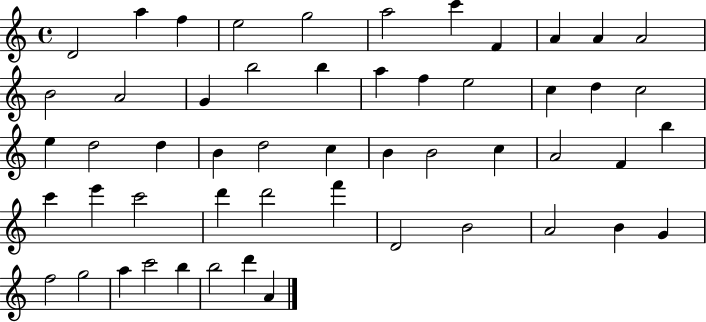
D4/h A5/q F5/q E5/h G5/h A5/h C6/q F4/q A4/q A4/q A4/h B4/h A4/h G4/q B5/h B5/q A5/q F5/q E5/h C5/q D5/q C5/h E5/q D5/h D5/q B4/q D5/h C5/q B4/q B4/h C5/q A4/h F4/q B5/q C6/q E6/q C6/h D6/q D6/h F6/q D4/h B4/h A4/h B4/q G4/q F5/h G5/h A5/q C6/h B5/q B5/h D6/q A4/q